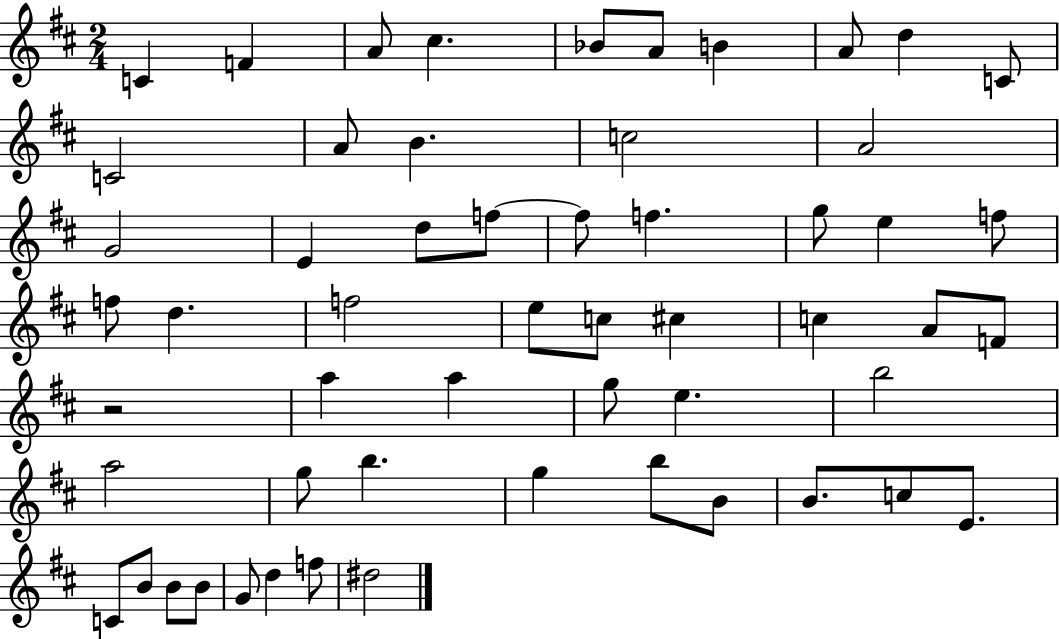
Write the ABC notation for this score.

X:1
T:
M:2/4
L:1/8
K:D
=C2 =F2 | A c3 | _B A =B2 | A d2 =C |
=C4 | A B3 | =c4 | A4 |
G4 | E2 d =f- | =f =f3 | g e2 =f |
=f d3 | =f4 | e =c ^c2 | =c2 A =F |
z4 | a2 a2 | g e3 | b4 |
a4 | g b3 | g2 b B | B3/2 =c E3/2 |
=C B B B | G d2 =f | ^d4 |]